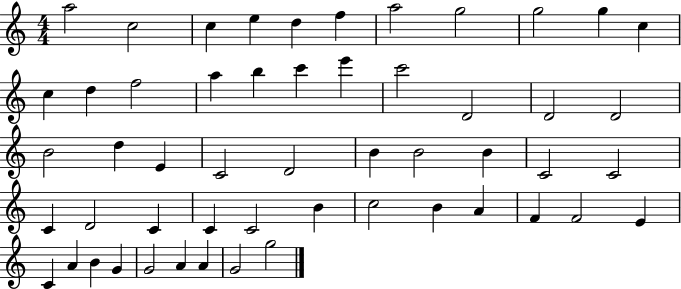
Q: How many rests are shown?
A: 0